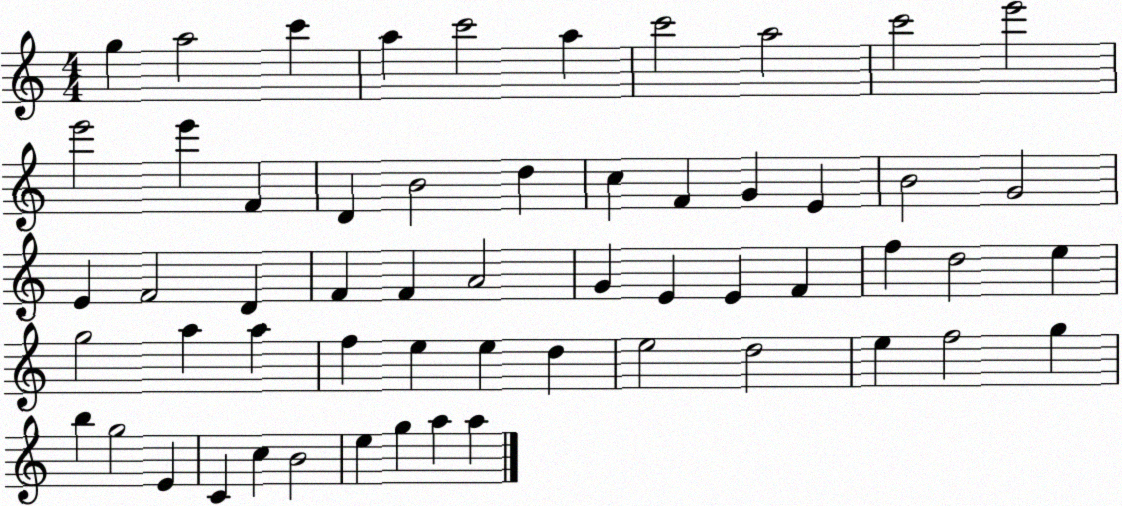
X:1
T:
M:4/4
L:1/8
K:C
g2 a4 c'2 | a2 c'4 a2 | c'4 a4 | c'4 e'4 |
e'4 e'2 F2 | D2 B4 d2 | c2 F2 G2 E2 | B4 G4 |
E2 F4 D2 | F2 F2 A4 | G2 E2 E2 F2 | f2 d4 e2 |
g4 a2 a2 | f2 e2 e2 d2 | e4 d4 | e2 f4 g2 |
b2 g4 E2 | C2 c2 B4 | e2 g2 a2 a2 |]